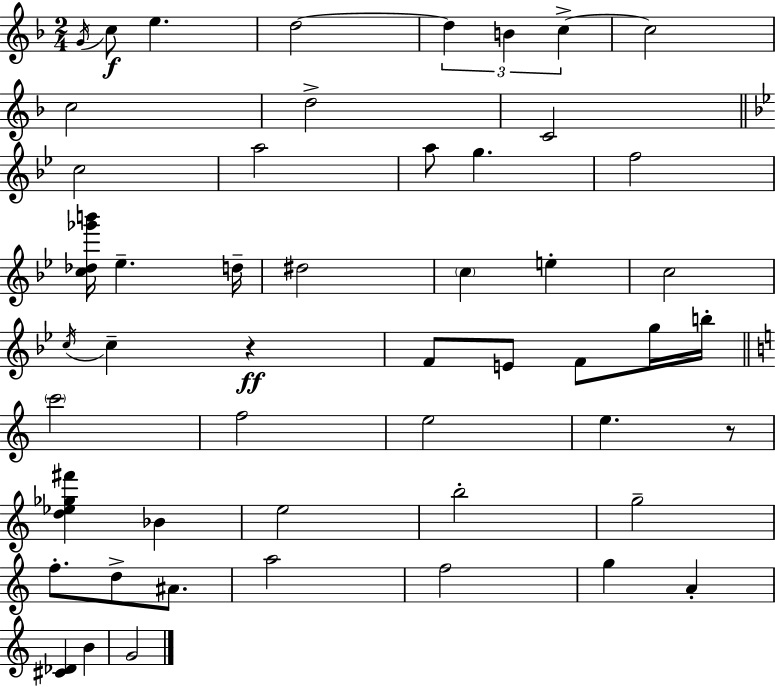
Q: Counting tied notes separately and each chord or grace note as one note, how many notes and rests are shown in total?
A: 51